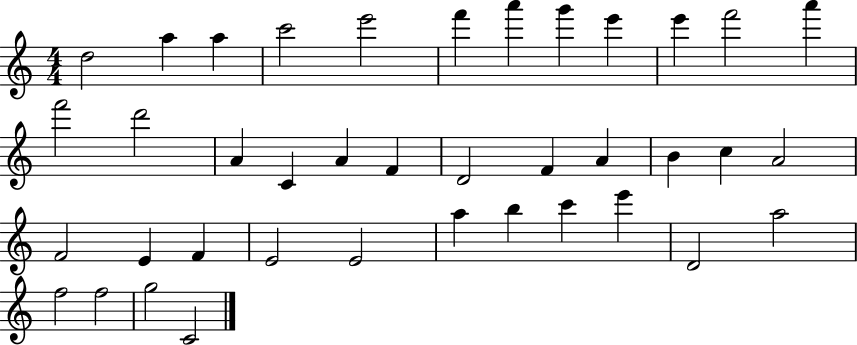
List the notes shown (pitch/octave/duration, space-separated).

D5/h A5/q A5/q C6/h E6/h F6/q A6/q G6/q E6/q E6/q F6/h A6/q F6/h D6/h A4/q C4/q A4/q F4/q D4/h F4/q A4/q B4/q C5/q A4/h F4/h E4/q F4/q E4/h E4/h A5/q B5/q C6/q E6/q D4/h A5/h F5/h F5/h G5/h C4/h